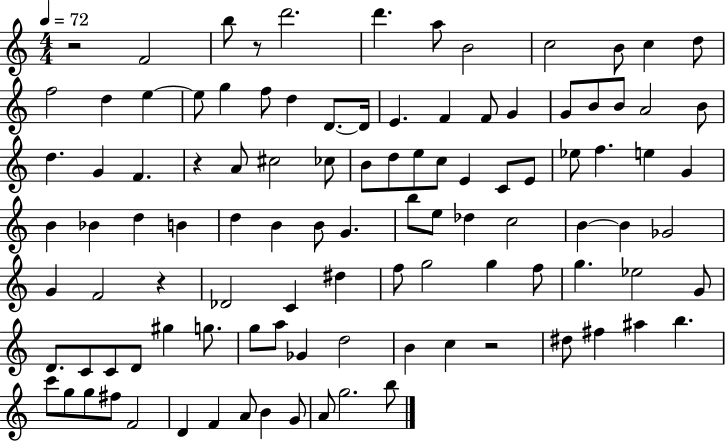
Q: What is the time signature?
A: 4/4